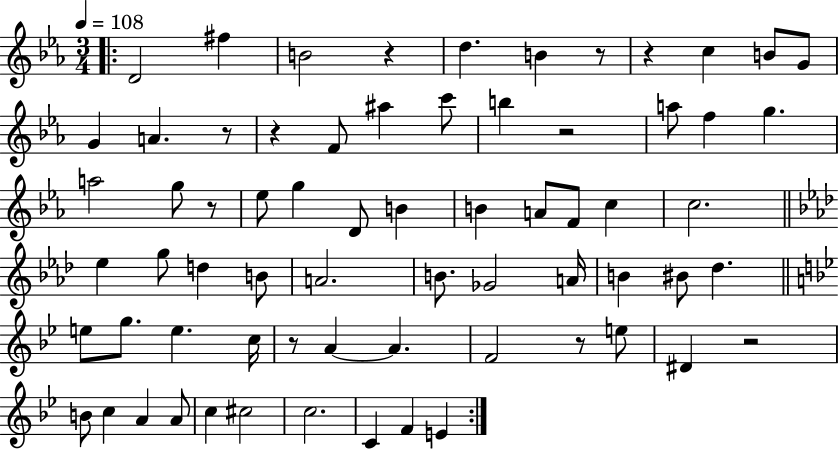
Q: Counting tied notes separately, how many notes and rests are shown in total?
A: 68